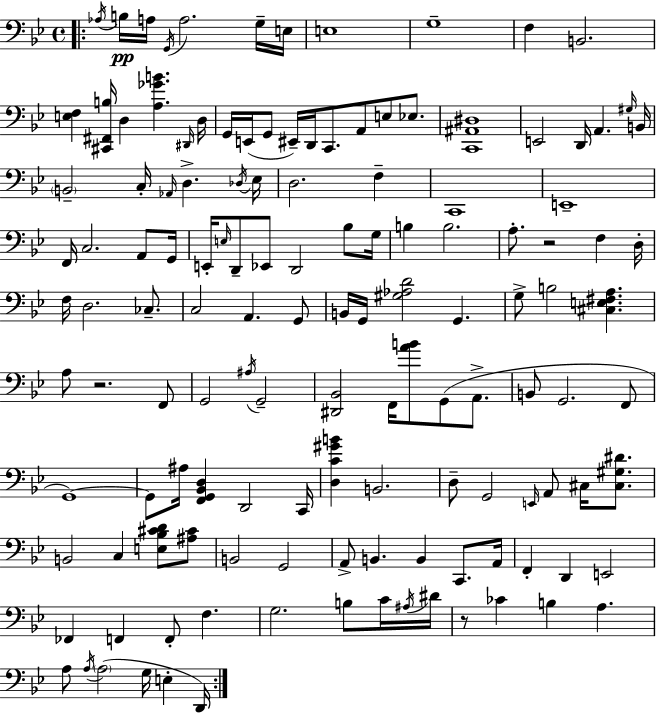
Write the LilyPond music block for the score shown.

{
  \clef bass
  \time 4/4
  \defaultTimeSignature
  \key g \minor
  \repeat volta 2 { \bar ".|:" \acciaccatura { aes16 }\pp b16 a16 \acciaccatura { g,16 } a2. g16-- e16 | e1 | g1-- | f4 b,2. | \break <e f>4 <cis, fis, b>16 d4 <a ges' b'>4. \grace { dis,16 } d16 | g,16 e,16( g,8 eis,16--) d,16 c,8. a,8 e8 ees8. | <c, ais, dis>1 | e,2 d,16 a,4. \grace { gis16 } b,16 | \break \parenthesize b,2-- c16-. \grace { aes,16 } d4.-> \acciaccatura { des16 } ees16 | d2. f4-- | c,1 | e,1-- | \break f,16 c2. a,8 g,16 | e,16-. \grace { e16 } d,8-- ees,8 d,2 bes8 g16 | b4 b2. | a8.-. r2 f4 d16-. | \break f16 d2. ces8.-- | c2 a,4. g,8 | b,16 g,16 <gis aes d'>2 g,4. | g8-> b2 <cis e fis a>4. | \break a8 r2. f,8 | g,2 \acciaccatura { ais16 } g,2-- | <dis, bes,>2 f,16 <a' b'>8 g,8( a,8.-> | b,8 g,2. f,8 | \break g,1~) | g,8 ais16 <f, g, bes, d>4 d,2 c,16 | <d c' gis' b'>4 b,2. | d8-- g,2 \grace { e,16 } a,8 cis16 <cis gis dis'>8. | \break b,2 c4 <e bes cis' d'>8 <ais cis'>8 | b,2 g,2 | a,8-> b,4. b,4 c,8. a,16 | f,4-. d,4 e,2 | \break fes,4 f,4 f,8-. f4. | g2. b8 c'16 \acciaccatura { ais16 } dis'16 | r8 ces'4 b4 a4. | a8 \acciaccatura { a16 } \parenthesize a2( g16 e4-. d,16) | \break }
}